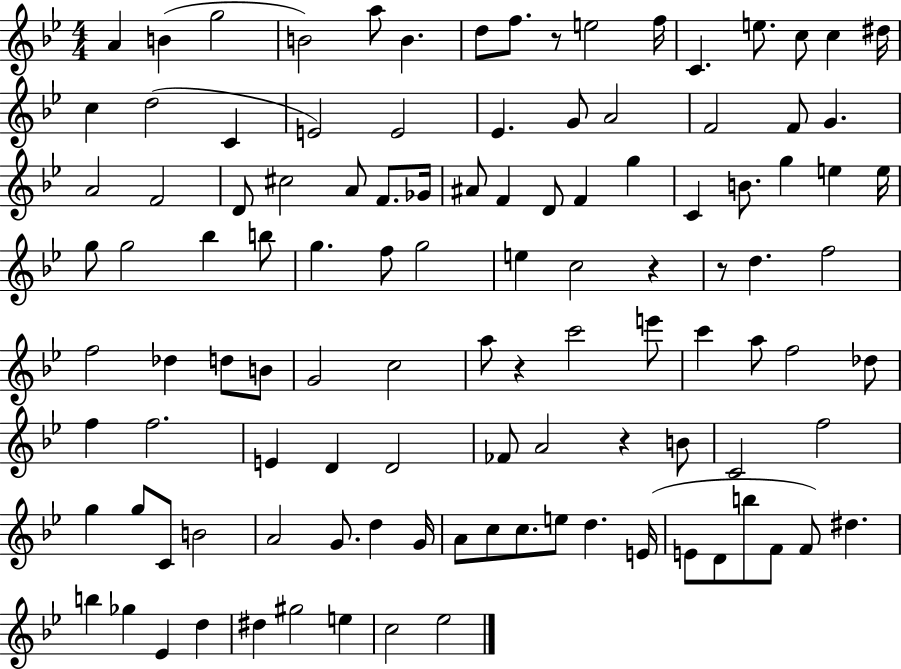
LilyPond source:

{
  \clef treble
  \numericTimeSignature
  \time 4/4
  \key bes \major
  a'4 b'4( g''2 | b'2) a''8 b'4. | d''8 f''8. r8 e''2 f''16 | c'4. e''8. c''8 c''4 dis''16 | \break c''4 d''2( c'4 | e'2) e'2 | ees'4. g'8 a'2 | f'2 f'8 g'4. | \break a'2 f'2 | d'8 cis''2 a'8 f'8. ges'16 | ais'8 f'4 d'8 f'4 g''4 | c'4 b'8. g''4 e''4 e''16 | \break g''8 g''2 bes''4 b''8 | g''4. f''8 g''2 | e''4 c''2 r4 | r8 d''4. f''2 | \break f''2 des''4 d''8 b'8 | g'2 c''2 | a''8 r4 c'''2 e'''8 | c'''4 a''8 f''2 des''8 | \break f''4 f''2. | e'4 d'4 d'2 | fes'8 a'2 r4 b'8 | c'2 f''2 | \break g''4 g''8 c'8 b'2 | a'2 g'8. d''4 g'16 | a'8 c''8 c''8. e''8 d''4. e'16( | e'8 d'8 b''8 f'8 f'8) dis''4. | \break b''4 ges''4 ees'4 d''4 | dis''4 gis''2 e''4 | c''2 ees''2 | \bar "|."
}